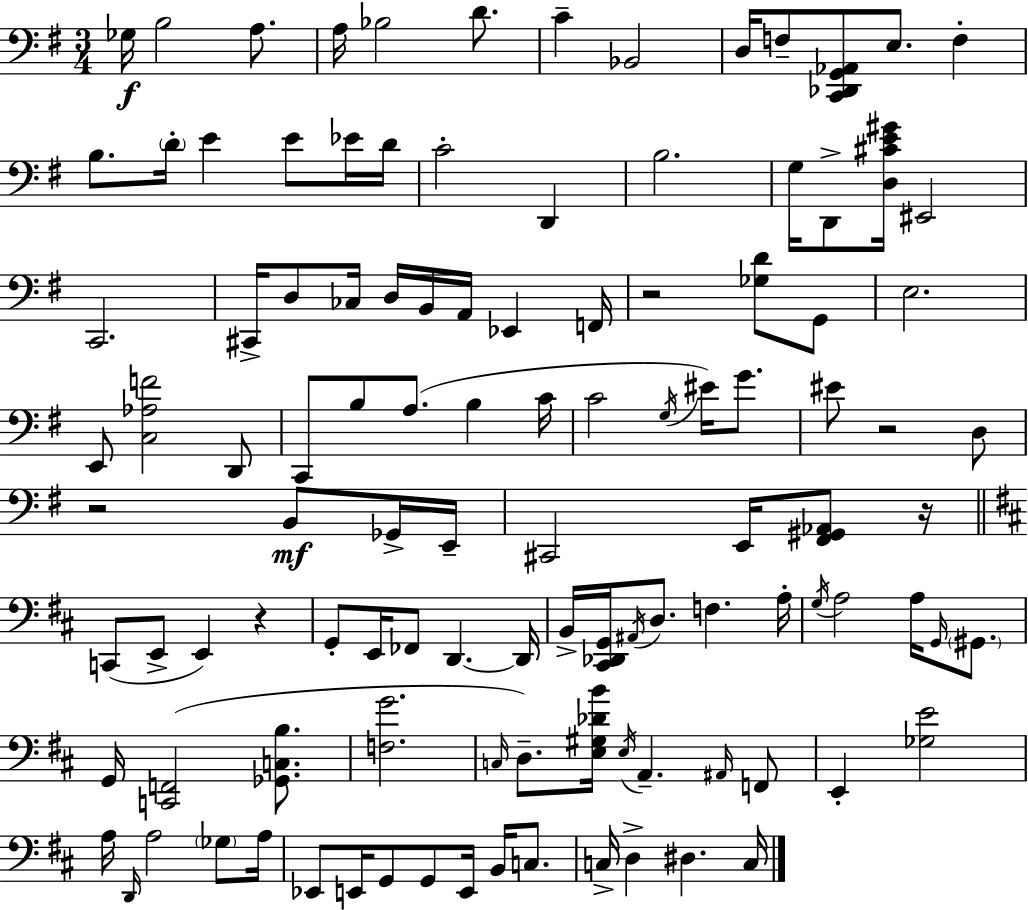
Gb3/s B3/h A3/e. A3/s Bb3/h D4/e. C4/q Bb2/h D3/s F3/e [C2,Db2,G2,Ab2]/e E3/e. F3/q B3/e. D4/s E4/q E4/e Eb4/s D4/s C4/h D2/q B3/h. G3/s D2/e [D3,C#4,E4,G#4]/s E#2/h C2/h. C#2/s D3/e Cb3/s D3/s B2/s A2/s Eb2/q F2/s R/h [Gb3,D4]/e G2/e E3/h. E2/e [C3,Ab3,F4]/h D2/e C2/e B3/e A3/e. B3/q C4/s C4/h {G3/s} E#4/s G4/e. E#4/e R/h D3/e R/h B2/e Gb2/s E2/s C#2/h E2/s [F#2,G#2,Ab2]/e R/s C2/e E2/e E2/q R/q G2/e E2/s Fb2/e D2/q. D2/s B2/s [C#2,Db2,G2]/s {A#2/s} D3/e. F3/q. A3/s {G3/s} A3/h A3/s {G2/s} G#2/e. G2/s [C2,F2]/h [Gb2,C3,B3]/e. [F3,G4]/h. {C3/s} D3/e. [E3,G#3,Db4,B4]/s {E3/s} A2/q. {A#2/s} F2/e E2/q [Gb3,E4]/h A3/s {D2/s} A3/h Gb3/e A3/s Eb2/e E2/s G2/e G2/e E2/s B2/s C3/e. C3/s D3/q D#3/q. C3/s